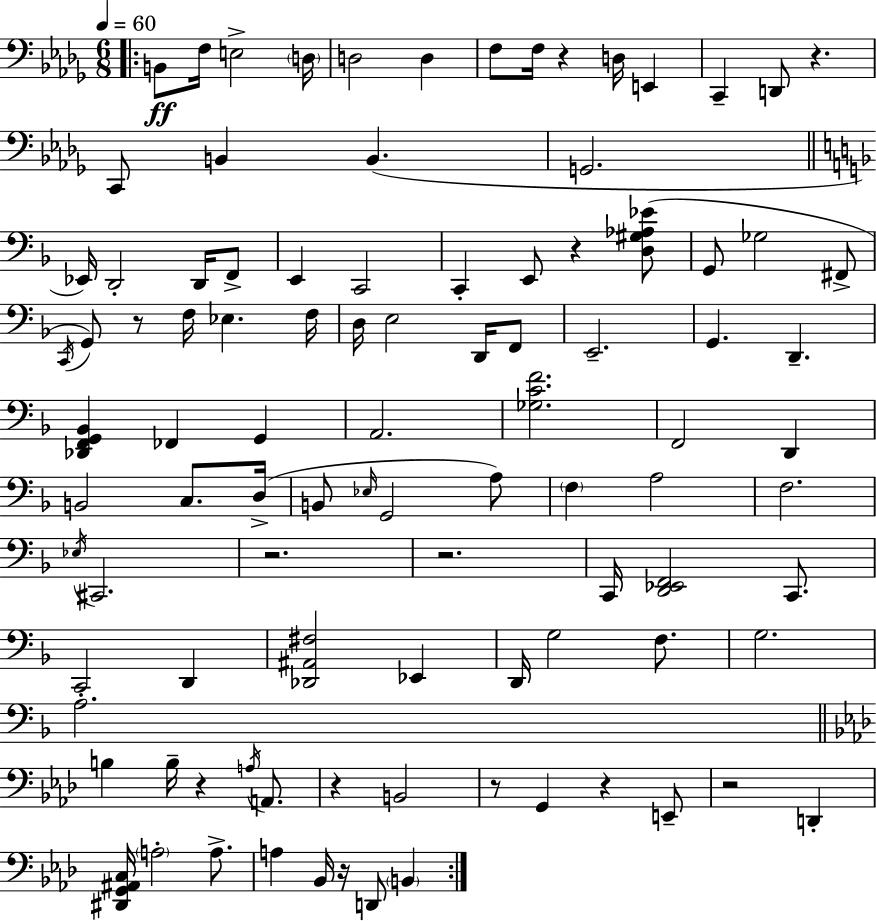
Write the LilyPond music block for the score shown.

{
  \clef bass
  \numericTimeSignature
  \time 6/8
  \key bes \minor
  \tempo 4 = 60
  \repeat volta 2 { \bar ".|:" b,8\ff f16 e2-> \parenthesize d16 | d2 d4 | f8 f16 r4 d16 e,4 | c,4-- d,8 r4. | \break c,8 b,4 b,4.( | g,2. | \bar "||" \break \key f \major ees,16) d,2-. d,16 f,8-> | e,4 c,2 | c,4-. e,8 r4 <d gis aes ees'>8( | g,8 ges2 fis,8-> | \break \acciaccatura { c,16 } g,8) r8 f16 ees4. f16 | d16 e2 d,16 f,8 | e,2.-- | g,4. d,4.-- | \break <des, f, g, bes,>4 fes,4 g,4 | a,2. | <ges c' f'>2. | f,2 d,4 | \break b,2 c8. d16->( | b,8 \grace { ees16 } g,2 a8) | \parenthesize f4 a2 | f2. | \break \acciaccatura { ees16 } cis,2. | r2. | r2. | c,16 <d, ees, f,>2 c,8. | \break c,2 d,4 | <des, ais, fis>2 ees,4 | d,16 g2 f8. | g2. | \break a2.-. | \bar "||" \break \key f \minor b4 b16-- r4 \acciaccatura { a16 } a,8. | r4 b,2 | r8 g,4 r4 e,8-- | r2 d,4-. | \break <dis, g, ais, c>16 \parenthesize a2-. a8.-> | a4 bes,16 r16 d,8 \parenthesize b,4 | }
}